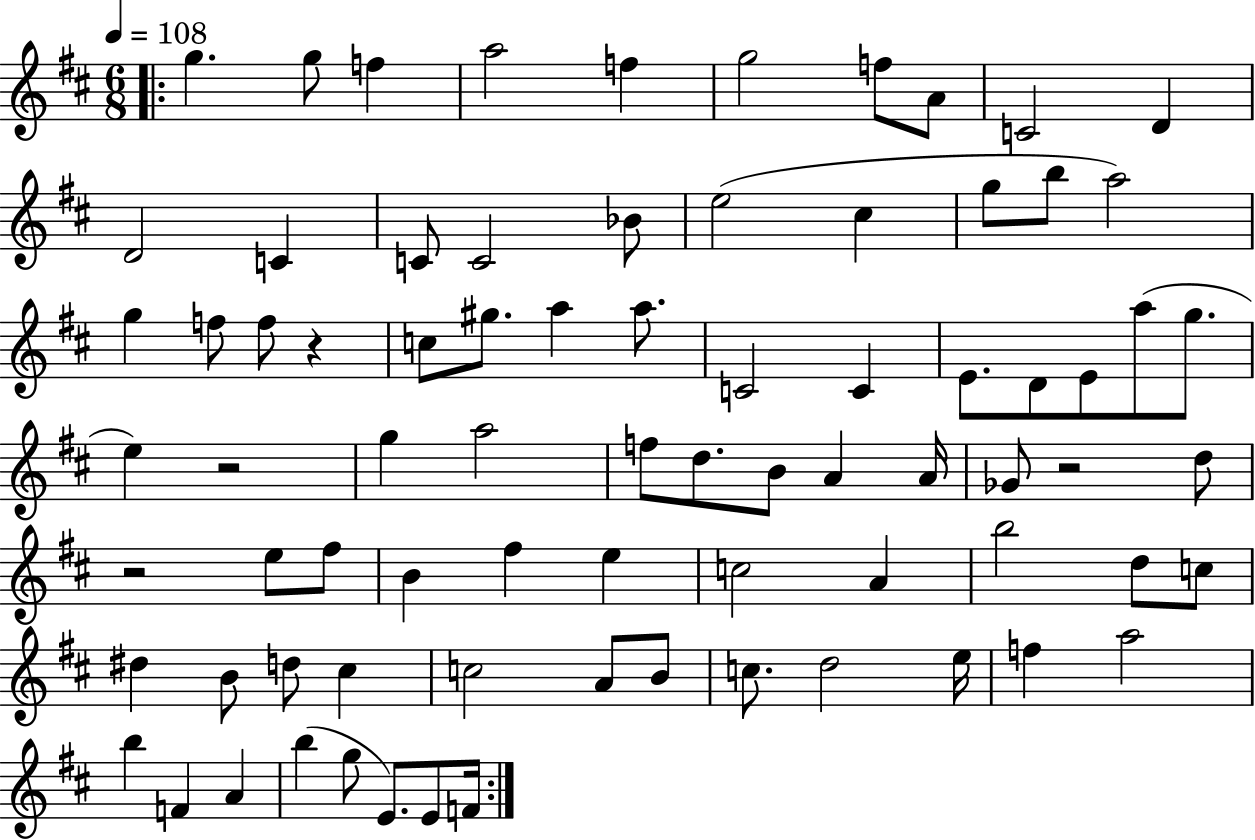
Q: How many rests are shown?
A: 4